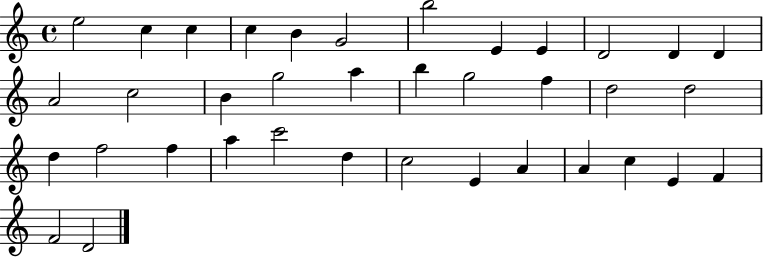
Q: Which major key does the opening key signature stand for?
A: C major